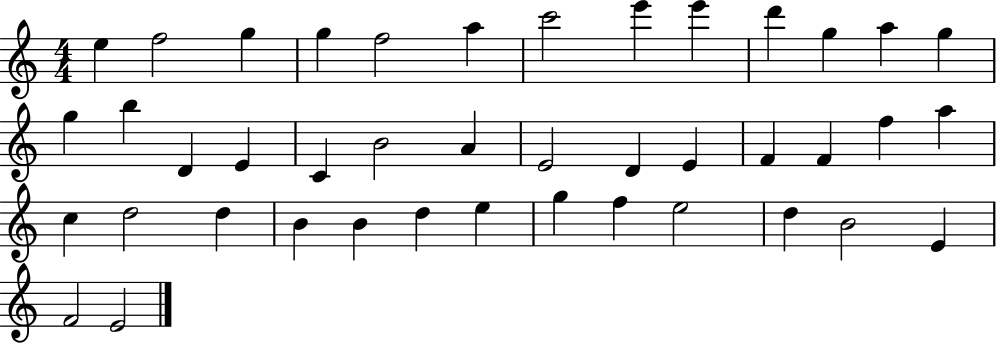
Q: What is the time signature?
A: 4/4